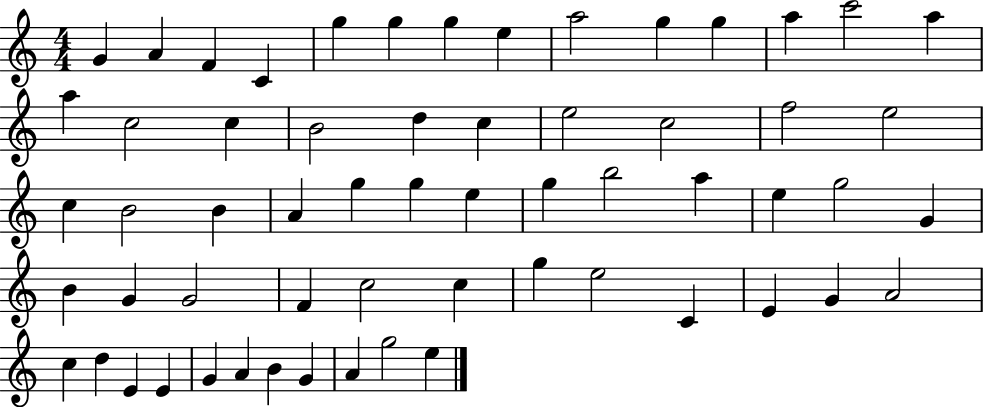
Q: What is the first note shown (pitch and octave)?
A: G4